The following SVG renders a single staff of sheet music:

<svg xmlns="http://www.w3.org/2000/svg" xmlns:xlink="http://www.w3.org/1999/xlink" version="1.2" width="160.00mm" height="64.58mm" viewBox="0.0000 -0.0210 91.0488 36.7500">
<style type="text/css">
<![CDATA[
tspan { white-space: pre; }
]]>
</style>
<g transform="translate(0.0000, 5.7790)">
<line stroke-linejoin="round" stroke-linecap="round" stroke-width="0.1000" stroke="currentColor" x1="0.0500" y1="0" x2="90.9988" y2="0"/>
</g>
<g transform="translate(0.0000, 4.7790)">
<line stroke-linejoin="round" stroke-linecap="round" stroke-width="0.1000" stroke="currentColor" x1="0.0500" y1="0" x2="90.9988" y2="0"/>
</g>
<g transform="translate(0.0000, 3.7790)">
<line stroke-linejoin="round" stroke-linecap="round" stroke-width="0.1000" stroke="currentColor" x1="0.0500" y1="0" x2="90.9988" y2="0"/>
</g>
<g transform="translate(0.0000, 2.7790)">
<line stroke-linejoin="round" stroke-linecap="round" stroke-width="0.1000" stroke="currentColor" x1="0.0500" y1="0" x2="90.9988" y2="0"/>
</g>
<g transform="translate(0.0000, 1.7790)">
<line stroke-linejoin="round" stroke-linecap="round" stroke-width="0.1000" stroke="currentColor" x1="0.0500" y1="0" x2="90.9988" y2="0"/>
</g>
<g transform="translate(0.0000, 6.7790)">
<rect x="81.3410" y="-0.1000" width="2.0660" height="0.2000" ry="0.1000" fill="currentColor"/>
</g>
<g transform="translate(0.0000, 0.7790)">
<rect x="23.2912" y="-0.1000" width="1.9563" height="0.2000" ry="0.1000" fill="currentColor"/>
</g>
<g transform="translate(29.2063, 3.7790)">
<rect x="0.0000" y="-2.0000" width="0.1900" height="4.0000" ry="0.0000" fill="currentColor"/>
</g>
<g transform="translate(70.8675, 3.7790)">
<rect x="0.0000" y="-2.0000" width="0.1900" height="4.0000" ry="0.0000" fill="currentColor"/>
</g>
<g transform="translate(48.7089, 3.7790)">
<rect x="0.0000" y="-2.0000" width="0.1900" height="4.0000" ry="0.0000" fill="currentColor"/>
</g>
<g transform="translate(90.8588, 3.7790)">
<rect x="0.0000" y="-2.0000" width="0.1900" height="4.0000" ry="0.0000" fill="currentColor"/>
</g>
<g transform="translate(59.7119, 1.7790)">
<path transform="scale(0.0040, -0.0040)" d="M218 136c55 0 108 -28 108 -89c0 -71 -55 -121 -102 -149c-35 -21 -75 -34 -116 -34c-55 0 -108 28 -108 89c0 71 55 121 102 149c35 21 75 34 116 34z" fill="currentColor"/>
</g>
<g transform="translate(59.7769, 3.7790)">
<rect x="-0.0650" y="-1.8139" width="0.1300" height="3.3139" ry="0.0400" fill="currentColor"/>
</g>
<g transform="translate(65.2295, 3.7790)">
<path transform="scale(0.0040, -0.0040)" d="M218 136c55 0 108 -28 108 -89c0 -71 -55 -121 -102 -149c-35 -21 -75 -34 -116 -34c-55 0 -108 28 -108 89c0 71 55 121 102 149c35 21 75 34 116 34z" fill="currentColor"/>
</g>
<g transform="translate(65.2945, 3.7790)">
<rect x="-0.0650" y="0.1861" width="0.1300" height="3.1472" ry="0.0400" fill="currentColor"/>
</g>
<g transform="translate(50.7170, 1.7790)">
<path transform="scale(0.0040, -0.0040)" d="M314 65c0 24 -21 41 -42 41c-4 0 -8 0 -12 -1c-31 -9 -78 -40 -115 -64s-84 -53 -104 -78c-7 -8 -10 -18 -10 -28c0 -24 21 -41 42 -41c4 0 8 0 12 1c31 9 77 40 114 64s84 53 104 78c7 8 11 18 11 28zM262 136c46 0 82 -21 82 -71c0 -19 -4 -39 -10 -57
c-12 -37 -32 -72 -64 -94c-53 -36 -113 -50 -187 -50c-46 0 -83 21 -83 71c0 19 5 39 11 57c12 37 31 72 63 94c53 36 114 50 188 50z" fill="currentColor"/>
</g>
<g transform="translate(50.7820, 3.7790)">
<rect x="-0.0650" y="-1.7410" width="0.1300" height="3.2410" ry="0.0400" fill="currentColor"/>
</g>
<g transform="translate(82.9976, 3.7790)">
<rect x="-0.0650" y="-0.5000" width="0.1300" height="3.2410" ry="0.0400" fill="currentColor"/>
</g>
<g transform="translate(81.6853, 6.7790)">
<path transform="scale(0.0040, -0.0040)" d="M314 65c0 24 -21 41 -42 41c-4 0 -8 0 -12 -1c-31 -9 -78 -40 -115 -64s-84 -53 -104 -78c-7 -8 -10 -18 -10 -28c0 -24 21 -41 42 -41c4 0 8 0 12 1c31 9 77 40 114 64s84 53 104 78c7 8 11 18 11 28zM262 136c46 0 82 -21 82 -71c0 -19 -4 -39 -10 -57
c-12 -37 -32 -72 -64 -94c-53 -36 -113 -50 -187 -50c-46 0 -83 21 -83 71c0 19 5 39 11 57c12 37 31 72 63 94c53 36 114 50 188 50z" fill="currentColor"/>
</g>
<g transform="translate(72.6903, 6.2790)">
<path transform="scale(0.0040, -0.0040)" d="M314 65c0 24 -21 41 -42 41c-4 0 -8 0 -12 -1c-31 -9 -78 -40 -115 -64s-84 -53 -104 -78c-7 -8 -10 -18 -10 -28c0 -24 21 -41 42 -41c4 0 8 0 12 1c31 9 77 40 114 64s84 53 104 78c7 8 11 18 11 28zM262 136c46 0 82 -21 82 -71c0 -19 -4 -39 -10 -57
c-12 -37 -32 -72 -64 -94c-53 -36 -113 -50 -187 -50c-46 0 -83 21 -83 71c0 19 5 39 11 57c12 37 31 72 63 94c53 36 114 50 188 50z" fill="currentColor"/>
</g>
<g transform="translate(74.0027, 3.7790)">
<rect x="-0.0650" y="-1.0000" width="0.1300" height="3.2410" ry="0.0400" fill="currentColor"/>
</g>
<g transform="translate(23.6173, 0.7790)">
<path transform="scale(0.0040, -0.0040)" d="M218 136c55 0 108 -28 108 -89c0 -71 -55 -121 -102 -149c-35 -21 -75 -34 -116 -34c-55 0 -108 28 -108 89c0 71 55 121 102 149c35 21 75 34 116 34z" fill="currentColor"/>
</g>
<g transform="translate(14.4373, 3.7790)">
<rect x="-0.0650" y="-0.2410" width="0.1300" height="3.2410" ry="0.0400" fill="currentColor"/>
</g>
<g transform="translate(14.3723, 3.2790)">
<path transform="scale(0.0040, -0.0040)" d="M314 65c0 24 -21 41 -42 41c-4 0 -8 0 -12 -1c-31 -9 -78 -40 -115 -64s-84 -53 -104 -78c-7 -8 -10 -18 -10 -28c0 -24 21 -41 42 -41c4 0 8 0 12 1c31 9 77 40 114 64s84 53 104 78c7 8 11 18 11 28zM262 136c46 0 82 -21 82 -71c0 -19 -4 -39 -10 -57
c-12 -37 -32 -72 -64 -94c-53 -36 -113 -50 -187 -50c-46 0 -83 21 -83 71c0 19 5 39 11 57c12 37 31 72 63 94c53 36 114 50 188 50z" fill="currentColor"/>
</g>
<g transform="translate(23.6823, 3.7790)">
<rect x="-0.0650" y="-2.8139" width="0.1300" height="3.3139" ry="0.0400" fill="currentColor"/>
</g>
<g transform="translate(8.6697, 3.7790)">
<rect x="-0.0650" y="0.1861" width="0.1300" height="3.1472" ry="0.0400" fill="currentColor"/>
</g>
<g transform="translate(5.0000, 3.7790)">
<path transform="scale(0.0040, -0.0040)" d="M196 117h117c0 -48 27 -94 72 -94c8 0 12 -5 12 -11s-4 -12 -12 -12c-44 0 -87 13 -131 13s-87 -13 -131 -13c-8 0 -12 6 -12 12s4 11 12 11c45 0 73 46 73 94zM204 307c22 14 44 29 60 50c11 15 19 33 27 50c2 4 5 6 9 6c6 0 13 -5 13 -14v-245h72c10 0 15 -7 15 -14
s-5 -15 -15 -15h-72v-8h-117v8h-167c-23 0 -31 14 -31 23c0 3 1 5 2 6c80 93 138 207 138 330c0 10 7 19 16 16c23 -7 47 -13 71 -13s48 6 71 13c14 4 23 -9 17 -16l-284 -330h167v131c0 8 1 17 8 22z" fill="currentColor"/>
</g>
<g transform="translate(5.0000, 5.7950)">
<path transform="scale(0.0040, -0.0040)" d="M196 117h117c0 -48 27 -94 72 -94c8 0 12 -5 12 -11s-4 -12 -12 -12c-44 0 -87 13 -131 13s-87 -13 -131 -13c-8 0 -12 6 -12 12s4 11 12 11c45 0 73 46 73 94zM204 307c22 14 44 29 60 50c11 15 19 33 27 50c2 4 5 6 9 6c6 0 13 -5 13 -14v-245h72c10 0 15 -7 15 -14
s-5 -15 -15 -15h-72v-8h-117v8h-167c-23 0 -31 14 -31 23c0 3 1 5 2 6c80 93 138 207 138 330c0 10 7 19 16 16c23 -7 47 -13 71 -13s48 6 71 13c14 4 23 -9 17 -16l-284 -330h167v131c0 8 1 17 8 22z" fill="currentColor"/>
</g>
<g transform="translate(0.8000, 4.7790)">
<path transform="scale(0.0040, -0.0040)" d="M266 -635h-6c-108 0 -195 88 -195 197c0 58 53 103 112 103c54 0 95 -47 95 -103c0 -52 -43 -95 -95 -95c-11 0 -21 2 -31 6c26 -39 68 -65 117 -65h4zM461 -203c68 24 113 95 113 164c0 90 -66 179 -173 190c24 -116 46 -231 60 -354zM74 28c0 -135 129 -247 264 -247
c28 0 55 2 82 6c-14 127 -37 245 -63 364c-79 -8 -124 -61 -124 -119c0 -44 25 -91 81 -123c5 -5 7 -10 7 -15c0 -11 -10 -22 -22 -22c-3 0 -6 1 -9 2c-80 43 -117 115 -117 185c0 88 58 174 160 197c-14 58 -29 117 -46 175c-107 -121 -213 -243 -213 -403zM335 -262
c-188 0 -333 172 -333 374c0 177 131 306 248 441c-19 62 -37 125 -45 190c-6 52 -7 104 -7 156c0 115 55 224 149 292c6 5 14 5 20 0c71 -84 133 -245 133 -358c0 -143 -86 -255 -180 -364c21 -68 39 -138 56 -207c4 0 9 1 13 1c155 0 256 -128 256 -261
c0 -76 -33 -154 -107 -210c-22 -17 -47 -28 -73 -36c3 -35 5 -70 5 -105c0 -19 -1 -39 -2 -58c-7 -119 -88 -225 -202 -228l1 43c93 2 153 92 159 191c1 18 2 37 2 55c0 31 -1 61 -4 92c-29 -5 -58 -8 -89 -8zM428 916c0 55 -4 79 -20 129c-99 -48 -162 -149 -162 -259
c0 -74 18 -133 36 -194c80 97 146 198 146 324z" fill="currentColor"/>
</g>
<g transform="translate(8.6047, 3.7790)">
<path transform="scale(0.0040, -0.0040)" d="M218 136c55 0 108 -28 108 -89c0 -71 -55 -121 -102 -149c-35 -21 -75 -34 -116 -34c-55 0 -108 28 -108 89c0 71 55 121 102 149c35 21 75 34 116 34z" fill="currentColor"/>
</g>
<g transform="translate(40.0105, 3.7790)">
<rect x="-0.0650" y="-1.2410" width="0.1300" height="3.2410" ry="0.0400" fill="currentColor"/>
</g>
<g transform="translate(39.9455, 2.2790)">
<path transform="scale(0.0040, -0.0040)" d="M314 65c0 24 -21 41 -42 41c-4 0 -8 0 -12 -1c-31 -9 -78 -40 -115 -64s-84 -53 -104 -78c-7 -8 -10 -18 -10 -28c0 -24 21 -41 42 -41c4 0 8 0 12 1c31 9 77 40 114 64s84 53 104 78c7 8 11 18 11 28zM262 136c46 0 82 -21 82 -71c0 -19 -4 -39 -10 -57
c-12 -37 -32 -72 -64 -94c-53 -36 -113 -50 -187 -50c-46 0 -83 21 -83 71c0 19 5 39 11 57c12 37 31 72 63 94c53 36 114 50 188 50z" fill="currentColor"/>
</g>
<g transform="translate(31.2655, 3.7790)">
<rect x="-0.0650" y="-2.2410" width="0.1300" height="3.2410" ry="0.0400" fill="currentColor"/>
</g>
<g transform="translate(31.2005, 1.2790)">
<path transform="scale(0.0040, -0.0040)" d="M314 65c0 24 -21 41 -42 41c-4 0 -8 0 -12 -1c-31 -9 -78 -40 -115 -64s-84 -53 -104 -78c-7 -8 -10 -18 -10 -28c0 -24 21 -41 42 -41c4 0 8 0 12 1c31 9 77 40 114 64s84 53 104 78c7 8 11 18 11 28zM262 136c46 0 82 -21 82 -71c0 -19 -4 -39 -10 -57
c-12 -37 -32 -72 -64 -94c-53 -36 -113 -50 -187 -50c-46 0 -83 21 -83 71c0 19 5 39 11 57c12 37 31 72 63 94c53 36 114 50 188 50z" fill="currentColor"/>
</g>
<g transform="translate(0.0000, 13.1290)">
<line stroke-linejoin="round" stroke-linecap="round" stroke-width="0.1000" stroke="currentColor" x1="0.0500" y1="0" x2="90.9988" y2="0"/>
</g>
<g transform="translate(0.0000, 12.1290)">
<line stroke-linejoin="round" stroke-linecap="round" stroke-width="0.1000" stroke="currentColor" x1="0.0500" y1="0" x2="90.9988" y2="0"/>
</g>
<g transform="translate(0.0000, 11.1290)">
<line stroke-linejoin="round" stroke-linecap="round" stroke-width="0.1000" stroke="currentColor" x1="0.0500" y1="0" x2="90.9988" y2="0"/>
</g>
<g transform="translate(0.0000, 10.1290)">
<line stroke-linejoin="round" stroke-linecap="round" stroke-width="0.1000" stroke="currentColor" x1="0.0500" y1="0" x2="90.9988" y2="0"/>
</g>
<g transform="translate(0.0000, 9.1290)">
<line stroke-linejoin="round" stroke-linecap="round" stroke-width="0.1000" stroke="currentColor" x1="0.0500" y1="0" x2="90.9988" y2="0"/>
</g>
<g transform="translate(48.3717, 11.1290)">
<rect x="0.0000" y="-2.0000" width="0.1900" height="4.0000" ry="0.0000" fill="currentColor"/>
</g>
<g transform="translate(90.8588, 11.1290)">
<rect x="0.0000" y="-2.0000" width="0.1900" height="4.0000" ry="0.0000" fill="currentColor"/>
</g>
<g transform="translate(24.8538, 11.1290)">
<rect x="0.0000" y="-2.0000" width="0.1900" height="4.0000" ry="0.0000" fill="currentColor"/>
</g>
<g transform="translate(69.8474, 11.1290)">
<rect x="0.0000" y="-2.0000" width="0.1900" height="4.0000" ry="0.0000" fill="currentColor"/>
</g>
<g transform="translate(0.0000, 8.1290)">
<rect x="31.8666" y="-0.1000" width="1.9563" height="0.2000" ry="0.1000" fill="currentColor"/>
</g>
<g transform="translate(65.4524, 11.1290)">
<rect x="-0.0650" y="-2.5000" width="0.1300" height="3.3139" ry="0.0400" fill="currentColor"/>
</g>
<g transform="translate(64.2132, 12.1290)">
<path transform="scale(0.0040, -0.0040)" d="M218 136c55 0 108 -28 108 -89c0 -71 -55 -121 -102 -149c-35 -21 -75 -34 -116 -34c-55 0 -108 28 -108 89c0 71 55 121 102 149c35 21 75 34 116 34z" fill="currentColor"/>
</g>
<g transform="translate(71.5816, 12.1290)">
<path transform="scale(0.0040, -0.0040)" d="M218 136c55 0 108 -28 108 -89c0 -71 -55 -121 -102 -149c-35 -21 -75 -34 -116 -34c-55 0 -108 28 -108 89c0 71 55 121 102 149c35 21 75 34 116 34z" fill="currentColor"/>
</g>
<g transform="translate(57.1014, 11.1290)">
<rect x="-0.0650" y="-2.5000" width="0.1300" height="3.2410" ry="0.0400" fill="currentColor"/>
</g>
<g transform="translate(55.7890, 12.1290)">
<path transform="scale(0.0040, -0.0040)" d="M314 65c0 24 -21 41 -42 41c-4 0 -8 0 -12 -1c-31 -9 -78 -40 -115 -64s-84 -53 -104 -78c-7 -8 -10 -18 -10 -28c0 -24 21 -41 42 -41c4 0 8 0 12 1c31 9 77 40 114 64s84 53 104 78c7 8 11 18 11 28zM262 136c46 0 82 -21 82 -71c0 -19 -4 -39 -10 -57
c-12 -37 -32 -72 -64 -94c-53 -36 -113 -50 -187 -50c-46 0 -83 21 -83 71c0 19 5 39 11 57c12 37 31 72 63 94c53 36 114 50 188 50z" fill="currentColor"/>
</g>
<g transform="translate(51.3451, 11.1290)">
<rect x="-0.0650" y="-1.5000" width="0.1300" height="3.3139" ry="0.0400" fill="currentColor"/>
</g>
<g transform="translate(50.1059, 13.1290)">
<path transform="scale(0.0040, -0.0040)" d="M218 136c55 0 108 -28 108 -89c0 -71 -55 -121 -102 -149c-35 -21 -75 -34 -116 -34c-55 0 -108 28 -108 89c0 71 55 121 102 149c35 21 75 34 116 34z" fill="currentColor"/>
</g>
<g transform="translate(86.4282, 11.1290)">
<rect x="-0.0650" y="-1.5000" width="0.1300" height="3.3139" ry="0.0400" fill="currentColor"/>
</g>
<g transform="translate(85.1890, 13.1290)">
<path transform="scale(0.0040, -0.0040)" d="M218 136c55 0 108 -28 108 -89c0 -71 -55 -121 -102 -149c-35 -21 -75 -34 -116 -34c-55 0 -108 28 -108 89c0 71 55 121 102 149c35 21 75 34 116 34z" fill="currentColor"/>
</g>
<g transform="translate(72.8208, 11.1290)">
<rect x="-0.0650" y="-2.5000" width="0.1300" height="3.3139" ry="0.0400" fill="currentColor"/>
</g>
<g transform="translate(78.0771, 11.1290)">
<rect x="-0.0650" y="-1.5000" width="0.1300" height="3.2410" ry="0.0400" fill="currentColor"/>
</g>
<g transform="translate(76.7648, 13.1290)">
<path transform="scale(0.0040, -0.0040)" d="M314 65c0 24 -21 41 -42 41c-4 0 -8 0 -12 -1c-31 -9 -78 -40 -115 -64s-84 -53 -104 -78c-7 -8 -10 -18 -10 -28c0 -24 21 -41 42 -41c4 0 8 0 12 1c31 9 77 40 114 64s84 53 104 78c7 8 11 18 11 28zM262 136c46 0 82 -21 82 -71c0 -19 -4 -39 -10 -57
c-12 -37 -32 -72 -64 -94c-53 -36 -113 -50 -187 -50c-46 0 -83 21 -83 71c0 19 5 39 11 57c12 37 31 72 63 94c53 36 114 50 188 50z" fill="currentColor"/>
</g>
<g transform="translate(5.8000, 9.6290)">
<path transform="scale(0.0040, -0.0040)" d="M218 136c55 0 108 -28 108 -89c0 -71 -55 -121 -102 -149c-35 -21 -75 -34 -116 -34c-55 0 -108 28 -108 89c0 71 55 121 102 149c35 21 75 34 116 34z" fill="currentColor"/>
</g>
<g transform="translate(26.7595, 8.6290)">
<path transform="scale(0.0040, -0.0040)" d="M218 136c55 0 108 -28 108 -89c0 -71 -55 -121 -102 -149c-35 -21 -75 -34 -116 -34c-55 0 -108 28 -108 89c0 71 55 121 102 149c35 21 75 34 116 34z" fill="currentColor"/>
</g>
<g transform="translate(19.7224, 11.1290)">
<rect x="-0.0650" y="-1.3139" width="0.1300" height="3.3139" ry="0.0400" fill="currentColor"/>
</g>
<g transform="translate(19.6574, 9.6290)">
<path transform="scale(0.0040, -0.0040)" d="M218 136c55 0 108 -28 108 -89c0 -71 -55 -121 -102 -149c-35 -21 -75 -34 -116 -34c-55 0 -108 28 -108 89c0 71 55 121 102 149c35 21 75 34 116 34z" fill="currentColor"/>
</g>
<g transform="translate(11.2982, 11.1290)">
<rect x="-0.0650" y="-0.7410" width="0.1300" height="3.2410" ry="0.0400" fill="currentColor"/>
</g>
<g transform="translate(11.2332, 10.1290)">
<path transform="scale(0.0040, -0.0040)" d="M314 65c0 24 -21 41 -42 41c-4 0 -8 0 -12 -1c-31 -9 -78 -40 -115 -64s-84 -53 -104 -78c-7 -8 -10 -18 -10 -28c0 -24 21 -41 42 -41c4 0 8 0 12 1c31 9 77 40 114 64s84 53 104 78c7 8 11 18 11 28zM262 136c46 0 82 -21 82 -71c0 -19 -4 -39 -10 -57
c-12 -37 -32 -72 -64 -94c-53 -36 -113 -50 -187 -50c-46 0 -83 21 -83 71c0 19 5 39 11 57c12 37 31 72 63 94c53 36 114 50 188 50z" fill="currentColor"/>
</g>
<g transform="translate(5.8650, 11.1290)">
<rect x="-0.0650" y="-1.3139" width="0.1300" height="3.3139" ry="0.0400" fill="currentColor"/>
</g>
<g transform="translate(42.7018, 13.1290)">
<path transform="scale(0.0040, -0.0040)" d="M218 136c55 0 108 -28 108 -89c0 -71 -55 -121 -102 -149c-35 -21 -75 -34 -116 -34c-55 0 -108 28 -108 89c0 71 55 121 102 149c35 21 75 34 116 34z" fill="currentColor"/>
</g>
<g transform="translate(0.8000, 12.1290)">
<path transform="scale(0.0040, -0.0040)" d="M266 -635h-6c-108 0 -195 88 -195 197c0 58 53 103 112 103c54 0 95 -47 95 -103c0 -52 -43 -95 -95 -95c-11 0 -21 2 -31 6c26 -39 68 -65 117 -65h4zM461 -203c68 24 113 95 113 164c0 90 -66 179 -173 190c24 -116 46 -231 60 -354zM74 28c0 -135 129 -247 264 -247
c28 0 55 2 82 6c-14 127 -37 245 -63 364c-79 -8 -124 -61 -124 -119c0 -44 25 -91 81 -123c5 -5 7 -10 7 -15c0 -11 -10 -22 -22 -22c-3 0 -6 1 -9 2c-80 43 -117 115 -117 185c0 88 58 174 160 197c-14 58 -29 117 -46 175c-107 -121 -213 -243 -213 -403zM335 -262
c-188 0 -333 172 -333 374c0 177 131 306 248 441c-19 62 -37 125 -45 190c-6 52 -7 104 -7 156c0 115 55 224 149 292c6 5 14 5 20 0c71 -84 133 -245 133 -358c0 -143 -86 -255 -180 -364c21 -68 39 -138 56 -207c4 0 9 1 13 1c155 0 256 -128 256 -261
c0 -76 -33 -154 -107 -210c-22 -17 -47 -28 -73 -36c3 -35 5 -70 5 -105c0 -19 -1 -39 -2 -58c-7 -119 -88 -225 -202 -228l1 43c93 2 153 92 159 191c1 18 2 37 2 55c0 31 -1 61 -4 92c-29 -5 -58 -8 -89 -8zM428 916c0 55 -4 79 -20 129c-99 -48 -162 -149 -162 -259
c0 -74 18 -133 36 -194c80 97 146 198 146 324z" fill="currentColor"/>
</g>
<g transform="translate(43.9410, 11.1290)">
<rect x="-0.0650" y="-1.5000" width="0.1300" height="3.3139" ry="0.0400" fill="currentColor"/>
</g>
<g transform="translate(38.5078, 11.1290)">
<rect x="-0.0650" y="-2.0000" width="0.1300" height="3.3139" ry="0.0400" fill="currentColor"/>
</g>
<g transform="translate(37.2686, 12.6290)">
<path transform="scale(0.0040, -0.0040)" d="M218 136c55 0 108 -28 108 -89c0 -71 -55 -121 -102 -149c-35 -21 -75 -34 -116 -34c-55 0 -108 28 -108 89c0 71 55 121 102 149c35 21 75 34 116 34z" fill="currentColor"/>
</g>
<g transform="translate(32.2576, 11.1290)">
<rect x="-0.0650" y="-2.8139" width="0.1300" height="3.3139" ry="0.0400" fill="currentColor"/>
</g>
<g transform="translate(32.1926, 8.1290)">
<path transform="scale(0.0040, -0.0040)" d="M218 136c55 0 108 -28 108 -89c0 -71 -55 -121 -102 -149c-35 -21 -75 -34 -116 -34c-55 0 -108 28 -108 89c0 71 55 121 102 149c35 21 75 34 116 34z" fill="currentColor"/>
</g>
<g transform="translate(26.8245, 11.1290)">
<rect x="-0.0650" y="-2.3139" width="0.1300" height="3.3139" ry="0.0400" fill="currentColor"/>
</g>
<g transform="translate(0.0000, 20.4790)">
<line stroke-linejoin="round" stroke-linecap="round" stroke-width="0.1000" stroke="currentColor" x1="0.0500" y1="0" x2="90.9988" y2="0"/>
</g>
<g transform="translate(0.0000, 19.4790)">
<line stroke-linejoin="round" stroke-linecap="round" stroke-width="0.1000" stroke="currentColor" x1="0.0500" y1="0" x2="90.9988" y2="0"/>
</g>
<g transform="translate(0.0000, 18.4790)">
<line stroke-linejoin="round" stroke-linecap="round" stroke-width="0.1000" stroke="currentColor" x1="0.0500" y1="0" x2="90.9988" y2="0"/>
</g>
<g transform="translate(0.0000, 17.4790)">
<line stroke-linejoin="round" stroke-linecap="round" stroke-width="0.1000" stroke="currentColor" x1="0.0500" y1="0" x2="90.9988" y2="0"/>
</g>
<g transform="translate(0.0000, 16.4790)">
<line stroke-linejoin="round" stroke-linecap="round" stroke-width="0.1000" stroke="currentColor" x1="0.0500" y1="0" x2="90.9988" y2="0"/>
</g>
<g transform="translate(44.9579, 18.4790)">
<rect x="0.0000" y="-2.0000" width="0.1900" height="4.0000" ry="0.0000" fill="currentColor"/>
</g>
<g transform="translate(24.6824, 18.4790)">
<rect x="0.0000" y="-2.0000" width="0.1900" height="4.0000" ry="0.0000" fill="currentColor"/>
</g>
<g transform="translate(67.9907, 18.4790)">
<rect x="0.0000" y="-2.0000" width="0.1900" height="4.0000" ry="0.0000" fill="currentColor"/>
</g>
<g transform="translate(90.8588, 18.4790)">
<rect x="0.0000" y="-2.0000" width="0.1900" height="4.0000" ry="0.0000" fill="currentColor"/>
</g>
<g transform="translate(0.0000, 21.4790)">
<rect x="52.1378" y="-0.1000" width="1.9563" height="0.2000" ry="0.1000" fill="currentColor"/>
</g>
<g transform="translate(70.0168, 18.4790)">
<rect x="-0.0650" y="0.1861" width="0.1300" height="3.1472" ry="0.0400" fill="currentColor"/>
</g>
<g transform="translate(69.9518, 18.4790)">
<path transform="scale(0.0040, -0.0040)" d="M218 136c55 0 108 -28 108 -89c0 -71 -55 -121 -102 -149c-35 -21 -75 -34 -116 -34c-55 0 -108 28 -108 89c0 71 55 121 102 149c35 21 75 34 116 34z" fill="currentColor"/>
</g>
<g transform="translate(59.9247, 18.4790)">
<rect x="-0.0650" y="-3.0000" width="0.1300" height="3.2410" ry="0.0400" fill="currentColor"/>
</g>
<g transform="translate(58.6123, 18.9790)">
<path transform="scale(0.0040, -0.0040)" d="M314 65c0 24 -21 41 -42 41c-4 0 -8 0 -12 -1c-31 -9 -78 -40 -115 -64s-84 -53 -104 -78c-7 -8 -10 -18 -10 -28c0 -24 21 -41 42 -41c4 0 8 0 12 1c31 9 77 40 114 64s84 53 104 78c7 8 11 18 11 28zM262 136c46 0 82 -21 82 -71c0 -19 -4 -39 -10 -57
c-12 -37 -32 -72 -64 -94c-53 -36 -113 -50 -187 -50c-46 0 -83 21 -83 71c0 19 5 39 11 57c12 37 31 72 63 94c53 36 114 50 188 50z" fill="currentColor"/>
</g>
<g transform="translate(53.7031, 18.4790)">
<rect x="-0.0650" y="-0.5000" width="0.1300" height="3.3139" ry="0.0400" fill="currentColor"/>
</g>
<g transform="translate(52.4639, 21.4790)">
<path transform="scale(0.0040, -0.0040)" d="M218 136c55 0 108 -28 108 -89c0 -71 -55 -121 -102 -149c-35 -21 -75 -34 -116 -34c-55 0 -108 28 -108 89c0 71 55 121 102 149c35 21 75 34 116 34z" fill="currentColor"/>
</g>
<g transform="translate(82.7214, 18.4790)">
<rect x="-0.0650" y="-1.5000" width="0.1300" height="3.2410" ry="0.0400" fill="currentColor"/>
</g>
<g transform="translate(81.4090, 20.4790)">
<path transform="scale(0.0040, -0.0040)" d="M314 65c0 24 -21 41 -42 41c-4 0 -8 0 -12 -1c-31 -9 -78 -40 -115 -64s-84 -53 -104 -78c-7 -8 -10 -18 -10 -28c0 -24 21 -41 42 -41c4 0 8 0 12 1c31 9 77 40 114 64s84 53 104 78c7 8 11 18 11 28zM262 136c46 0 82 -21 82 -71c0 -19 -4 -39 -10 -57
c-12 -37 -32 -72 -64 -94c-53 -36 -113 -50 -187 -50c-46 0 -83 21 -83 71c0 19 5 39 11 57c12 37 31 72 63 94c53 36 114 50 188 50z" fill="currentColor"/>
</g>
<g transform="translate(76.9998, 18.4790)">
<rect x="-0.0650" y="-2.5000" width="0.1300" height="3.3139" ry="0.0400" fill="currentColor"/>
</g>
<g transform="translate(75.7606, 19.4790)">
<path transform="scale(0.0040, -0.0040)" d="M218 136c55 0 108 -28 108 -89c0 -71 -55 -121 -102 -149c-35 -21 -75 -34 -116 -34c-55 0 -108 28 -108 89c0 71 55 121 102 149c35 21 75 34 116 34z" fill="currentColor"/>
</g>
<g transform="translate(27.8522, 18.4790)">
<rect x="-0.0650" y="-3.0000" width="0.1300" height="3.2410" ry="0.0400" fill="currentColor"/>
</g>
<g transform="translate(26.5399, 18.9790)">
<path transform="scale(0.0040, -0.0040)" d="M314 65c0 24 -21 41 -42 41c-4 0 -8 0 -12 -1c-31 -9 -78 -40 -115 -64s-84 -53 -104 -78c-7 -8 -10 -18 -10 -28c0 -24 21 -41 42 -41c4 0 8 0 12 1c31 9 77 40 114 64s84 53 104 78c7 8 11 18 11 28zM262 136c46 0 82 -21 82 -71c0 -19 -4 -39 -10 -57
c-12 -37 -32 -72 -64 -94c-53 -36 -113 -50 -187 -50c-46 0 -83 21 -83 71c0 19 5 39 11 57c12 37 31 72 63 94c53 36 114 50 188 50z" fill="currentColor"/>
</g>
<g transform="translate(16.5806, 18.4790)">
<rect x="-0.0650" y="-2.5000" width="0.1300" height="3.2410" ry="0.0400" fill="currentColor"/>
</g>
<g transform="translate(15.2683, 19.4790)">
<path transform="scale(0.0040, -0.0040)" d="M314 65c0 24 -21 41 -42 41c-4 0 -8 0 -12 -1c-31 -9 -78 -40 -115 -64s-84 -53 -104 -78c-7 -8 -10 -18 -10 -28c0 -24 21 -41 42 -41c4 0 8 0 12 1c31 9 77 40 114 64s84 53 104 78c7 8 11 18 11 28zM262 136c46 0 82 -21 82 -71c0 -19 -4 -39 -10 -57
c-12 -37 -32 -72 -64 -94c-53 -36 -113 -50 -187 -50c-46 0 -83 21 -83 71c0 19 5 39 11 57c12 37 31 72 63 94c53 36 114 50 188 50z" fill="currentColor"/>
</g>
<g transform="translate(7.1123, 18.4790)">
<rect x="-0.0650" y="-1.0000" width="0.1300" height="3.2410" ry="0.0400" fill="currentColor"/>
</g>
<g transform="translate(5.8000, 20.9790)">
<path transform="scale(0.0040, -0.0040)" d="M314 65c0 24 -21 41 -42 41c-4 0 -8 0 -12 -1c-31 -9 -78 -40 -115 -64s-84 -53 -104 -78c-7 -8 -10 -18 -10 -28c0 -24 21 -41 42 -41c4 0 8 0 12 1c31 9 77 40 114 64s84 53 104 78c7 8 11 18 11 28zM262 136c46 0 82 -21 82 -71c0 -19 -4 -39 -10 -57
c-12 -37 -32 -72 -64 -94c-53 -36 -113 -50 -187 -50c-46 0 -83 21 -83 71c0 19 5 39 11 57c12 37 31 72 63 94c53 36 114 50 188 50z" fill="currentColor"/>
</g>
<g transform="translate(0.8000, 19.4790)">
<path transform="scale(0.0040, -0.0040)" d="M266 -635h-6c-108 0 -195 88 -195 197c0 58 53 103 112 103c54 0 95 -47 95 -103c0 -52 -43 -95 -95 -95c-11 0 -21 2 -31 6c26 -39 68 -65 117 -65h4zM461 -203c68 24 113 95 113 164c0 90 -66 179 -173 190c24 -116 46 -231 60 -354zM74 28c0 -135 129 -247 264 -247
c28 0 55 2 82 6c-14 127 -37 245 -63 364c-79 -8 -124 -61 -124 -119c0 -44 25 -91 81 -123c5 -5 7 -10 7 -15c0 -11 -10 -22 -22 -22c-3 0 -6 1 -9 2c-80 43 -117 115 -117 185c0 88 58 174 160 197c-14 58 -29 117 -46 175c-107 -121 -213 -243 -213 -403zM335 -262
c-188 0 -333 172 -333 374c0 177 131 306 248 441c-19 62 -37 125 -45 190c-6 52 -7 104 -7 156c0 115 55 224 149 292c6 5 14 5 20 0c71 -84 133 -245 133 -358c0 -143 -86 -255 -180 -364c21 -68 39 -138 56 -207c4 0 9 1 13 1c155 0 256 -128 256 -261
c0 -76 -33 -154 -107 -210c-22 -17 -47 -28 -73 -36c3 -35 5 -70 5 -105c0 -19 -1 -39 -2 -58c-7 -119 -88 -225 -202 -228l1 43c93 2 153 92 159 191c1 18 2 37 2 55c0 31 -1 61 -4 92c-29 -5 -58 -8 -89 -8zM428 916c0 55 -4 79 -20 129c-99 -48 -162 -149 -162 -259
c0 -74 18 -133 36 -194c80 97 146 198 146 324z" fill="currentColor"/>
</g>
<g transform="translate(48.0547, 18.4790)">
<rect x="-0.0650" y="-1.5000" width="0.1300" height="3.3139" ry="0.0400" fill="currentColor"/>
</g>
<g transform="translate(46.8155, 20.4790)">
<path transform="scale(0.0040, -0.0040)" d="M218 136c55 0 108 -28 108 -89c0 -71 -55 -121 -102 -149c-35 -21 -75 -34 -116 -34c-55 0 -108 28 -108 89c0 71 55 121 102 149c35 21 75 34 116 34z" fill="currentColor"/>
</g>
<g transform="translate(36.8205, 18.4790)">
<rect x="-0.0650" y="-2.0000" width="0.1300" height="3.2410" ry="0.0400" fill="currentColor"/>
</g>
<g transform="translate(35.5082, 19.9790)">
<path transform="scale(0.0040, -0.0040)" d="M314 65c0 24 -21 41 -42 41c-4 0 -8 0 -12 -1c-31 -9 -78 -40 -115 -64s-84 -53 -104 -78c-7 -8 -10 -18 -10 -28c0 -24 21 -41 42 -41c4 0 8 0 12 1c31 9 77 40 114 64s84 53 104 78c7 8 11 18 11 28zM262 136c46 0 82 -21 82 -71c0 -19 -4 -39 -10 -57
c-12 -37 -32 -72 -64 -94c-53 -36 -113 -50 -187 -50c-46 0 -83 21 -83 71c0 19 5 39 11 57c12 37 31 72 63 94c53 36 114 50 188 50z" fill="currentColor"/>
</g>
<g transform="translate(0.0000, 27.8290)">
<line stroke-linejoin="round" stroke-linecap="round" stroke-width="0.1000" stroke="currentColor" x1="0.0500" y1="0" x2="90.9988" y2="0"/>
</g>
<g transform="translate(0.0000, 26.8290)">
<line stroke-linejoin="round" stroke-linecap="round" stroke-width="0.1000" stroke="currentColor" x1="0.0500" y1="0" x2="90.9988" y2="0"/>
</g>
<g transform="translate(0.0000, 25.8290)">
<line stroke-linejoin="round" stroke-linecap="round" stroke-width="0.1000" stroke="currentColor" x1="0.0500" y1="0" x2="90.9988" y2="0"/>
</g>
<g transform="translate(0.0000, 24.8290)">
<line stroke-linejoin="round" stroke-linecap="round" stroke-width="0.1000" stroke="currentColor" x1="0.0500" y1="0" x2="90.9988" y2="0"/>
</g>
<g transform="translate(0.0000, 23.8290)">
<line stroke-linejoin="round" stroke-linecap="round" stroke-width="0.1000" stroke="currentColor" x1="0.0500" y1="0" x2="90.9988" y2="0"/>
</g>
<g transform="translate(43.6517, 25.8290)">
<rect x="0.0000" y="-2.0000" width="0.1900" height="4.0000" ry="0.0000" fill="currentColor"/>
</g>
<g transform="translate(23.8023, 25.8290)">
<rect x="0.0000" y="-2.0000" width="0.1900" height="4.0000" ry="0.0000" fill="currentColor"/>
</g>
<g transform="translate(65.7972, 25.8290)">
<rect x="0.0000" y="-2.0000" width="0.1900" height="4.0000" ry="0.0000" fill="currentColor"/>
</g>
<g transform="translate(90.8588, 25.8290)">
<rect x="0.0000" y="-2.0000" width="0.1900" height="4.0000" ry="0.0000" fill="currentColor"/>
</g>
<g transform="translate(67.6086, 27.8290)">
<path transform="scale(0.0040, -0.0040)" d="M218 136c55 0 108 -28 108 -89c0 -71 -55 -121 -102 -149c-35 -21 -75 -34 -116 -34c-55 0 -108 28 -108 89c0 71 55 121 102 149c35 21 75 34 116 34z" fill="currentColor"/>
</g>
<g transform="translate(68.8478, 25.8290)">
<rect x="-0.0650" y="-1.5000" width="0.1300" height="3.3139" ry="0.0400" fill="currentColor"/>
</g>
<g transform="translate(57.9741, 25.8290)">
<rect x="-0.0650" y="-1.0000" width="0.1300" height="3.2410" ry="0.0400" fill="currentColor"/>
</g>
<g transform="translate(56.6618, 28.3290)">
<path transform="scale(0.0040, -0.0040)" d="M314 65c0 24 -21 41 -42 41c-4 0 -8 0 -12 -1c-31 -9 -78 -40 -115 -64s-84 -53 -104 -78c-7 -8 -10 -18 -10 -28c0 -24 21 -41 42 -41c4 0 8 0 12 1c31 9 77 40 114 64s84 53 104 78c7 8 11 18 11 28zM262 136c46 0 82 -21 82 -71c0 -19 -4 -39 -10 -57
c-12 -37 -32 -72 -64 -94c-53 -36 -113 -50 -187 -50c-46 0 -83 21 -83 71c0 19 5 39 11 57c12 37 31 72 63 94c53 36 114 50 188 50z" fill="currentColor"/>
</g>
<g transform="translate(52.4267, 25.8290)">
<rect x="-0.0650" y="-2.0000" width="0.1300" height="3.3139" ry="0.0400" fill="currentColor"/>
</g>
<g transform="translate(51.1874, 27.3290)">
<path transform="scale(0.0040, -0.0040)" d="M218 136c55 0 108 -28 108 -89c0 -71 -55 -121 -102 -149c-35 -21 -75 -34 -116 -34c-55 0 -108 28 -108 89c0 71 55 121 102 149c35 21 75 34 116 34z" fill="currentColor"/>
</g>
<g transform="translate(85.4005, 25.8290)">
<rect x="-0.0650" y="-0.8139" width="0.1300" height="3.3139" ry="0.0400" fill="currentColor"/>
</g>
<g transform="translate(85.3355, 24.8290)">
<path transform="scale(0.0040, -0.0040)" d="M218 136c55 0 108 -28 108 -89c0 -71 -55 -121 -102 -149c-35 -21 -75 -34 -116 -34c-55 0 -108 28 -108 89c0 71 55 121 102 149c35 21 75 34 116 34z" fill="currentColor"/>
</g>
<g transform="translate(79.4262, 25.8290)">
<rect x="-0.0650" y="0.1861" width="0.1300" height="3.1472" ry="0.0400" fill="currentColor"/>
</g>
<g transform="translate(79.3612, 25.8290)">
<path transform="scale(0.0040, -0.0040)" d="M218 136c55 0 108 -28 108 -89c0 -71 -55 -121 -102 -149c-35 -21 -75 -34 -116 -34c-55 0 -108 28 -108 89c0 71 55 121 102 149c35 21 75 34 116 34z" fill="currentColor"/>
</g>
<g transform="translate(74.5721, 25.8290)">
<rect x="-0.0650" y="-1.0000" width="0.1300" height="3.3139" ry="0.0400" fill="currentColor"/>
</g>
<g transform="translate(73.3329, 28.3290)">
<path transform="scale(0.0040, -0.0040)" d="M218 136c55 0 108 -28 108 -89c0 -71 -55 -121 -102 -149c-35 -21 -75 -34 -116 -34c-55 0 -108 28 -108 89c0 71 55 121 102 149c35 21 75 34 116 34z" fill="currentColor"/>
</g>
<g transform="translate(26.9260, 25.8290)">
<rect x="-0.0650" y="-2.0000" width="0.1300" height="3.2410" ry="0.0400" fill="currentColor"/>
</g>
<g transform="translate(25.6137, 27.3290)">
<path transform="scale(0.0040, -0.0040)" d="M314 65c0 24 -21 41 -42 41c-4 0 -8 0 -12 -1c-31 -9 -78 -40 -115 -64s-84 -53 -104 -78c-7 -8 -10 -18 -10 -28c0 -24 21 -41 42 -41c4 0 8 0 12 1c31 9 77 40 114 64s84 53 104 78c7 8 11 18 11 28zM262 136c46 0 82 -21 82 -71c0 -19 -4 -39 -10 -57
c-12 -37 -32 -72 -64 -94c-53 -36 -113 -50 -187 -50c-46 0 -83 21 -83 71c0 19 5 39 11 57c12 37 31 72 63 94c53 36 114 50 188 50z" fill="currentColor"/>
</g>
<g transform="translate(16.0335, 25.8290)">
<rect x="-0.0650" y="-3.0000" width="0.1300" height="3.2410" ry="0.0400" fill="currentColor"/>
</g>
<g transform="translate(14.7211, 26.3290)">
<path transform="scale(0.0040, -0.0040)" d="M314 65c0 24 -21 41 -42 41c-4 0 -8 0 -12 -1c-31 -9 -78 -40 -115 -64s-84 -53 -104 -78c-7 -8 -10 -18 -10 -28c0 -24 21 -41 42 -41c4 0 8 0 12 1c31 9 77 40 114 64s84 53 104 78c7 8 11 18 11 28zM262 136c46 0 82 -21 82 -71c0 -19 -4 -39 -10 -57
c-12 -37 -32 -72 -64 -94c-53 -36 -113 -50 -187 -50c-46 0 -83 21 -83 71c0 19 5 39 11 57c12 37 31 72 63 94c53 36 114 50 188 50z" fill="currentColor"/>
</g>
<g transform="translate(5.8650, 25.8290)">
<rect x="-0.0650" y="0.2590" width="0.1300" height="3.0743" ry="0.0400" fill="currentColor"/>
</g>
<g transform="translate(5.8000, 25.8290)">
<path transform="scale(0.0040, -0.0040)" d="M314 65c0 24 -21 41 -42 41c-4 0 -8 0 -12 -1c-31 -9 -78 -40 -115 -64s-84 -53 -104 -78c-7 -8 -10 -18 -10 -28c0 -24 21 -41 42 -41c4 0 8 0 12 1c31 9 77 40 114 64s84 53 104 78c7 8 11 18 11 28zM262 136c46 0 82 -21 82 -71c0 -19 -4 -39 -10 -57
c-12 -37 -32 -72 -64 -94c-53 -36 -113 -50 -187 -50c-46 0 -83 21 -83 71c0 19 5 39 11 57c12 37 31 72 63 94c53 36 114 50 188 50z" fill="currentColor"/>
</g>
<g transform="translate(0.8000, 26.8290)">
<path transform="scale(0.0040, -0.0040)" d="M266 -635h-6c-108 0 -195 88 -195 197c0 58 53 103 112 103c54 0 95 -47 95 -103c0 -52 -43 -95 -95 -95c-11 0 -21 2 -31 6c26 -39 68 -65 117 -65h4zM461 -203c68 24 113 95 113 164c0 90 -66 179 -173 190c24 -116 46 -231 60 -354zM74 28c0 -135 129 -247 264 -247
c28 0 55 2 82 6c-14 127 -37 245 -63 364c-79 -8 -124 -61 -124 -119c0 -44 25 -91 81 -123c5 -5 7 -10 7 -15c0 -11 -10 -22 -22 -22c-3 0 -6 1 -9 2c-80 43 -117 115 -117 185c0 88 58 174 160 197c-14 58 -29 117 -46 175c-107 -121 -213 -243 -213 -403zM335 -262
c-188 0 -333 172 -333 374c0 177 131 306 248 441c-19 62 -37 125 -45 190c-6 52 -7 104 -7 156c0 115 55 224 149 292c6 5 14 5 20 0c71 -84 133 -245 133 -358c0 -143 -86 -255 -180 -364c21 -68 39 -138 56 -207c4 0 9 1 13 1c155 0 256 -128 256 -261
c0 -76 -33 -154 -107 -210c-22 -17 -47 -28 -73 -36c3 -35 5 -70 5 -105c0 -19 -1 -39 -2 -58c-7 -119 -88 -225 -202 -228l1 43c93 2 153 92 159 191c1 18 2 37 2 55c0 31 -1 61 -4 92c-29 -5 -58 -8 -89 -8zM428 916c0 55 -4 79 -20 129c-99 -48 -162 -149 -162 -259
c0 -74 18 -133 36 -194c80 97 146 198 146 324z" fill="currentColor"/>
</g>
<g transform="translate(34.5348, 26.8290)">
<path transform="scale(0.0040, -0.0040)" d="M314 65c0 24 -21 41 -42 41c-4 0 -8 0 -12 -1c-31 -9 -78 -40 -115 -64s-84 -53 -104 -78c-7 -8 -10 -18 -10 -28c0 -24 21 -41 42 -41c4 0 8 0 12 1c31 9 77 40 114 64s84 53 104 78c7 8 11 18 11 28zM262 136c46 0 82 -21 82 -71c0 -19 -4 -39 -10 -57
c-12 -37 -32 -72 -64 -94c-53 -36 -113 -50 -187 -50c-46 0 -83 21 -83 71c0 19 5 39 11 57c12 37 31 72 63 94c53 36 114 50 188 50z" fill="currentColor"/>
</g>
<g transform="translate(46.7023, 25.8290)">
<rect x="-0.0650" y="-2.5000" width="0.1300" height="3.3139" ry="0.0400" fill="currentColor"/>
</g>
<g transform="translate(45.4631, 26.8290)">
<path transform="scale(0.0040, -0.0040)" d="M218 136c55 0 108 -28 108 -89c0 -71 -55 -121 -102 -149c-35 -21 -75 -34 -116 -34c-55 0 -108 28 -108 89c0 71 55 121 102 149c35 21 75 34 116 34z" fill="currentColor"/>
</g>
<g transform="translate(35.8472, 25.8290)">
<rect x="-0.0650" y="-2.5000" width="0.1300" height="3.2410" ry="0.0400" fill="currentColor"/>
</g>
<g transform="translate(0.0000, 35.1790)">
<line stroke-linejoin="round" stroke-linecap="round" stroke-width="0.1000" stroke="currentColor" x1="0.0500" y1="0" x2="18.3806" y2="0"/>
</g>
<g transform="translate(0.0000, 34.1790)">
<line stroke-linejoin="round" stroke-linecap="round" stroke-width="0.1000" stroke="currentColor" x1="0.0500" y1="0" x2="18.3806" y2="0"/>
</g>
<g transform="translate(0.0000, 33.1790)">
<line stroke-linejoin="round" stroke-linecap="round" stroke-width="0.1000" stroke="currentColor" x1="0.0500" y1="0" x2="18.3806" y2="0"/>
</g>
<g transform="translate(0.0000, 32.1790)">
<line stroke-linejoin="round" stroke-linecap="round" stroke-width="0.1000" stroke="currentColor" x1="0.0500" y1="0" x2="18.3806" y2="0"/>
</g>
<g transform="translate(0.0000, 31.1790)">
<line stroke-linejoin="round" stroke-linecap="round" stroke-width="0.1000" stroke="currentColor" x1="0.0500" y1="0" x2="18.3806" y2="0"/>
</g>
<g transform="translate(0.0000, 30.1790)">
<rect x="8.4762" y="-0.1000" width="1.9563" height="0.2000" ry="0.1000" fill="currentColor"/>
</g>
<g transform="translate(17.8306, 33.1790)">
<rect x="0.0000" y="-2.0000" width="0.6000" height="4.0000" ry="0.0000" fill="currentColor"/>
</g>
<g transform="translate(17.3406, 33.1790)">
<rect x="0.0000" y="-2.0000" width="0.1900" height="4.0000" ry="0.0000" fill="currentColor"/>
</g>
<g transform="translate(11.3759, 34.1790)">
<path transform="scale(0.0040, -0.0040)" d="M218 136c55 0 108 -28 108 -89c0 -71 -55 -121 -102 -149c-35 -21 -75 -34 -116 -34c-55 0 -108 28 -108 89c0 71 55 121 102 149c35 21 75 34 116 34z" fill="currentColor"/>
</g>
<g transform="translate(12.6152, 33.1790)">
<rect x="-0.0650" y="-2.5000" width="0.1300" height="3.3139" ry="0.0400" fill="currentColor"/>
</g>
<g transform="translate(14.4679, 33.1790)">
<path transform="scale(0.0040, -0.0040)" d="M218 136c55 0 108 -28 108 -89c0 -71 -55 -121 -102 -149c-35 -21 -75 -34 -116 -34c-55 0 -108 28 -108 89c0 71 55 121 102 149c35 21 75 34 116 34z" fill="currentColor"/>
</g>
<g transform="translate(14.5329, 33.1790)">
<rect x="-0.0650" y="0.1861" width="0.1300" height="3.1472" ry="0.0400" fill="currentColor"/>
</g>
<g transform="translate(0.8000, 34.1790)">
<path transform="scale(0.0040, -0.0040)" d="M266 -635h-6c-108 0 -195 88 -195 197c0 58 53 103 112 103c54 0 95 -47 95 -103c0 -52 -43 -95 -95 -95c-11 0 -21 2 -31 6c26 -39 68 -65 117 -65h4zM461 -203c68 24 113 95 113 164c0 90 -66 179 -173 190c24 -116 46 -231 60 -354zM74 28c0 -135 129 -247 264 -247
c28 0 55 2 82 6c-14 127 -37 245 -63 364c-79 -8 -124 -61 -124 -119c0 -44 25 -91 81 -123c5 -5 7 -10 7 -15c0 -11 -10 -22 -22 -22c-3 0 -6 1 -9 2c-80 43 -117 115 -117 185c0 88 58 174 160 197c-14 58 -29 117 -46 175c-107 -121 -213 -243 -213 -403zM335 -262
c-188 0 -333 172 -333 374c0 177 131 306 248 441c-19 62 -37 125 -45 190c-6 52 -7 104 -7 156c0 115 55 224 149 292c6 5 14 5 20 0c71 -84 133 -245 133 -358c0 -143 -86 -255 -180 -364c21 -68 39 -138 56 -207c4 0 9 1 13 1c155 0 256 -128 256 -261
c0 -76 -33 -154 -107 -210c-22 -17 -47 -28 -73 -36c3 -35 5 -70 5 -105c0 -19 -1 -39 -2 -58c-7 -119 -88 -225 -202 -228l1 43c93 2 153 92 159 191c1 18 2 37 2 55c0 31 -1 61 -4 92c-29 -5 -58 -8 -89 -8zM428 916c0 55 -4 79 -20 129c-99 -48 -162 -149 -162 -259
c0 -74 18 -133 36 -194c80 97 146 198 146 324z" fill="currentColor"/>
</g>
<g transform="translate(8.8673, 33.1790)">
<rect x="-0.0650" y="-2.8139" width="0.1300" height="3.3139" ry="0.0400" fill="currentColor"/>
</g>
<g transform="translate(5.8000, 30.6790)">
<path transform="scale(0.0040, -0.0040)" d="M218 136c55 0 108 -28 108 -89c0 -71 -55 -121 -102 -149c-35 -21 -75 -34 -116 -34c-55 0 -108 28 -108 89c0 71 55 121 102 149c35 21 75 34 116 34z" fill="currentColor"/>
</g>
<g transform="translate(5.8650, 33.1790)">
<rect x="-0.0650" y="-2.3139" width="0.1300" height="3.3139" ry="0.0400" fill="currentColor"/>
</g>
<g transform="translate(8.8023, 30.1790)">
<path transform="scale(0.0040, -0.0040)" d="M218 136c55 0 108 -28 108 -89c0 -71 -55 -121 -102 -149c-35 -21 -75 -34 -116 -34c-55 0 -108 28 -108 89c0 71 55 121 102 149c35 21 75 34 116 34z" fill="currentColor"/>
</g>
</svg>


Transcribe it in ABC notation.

X:1
T:
M:4/4
L:1/8
K:C
B2 c4 a2 | g4 e4 | f4 f2 B2 | D4 C4 |
e2 d4 e2 | g2 a2 F2 E2 | E2 G4 G2 | G2 E4 E2 |
D4 G4 | A4 F4 | E2 C2 A4 | B2 G2 E4 |
B4 A4 | F4 G4 | G2 F2 D4 | E2 D2 B2 d2 |
g2 a2 G2 B2 |]